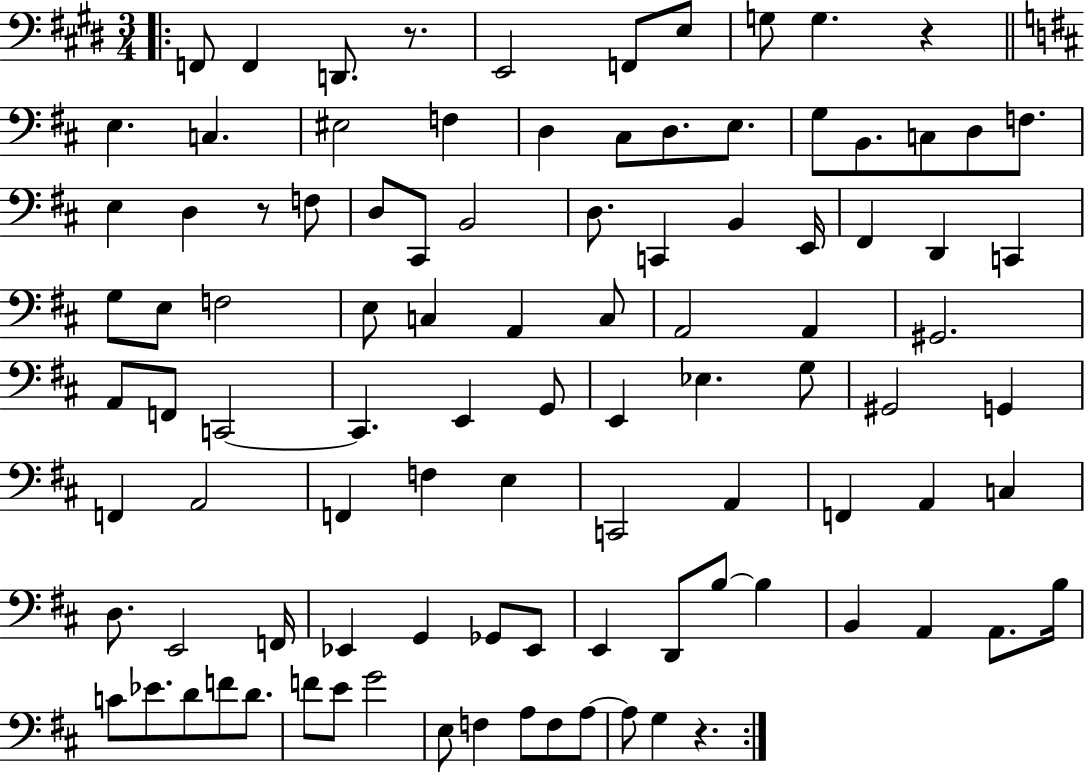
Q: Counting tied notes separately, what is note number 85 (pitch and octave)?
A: D4